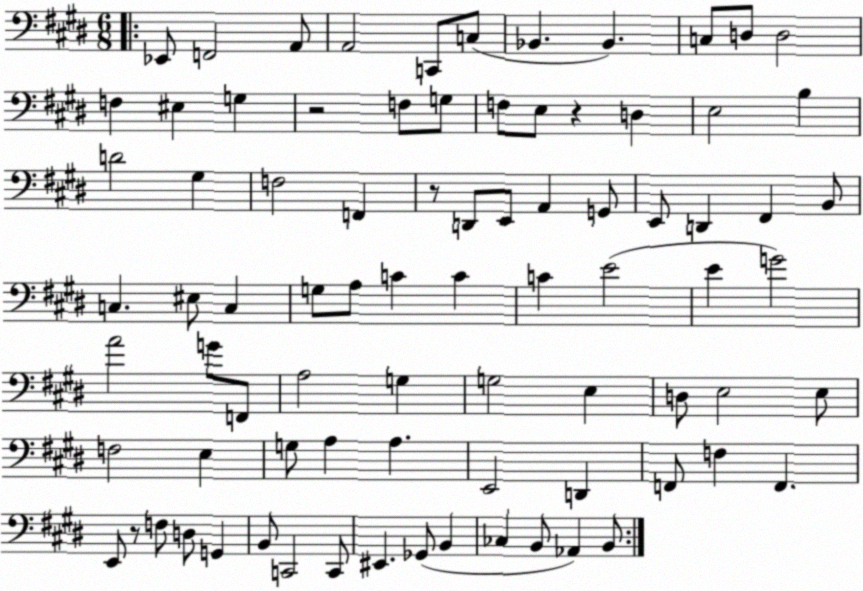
X:1
T:
M:6/8
L:1/8
K:E clef=bass
|: _E,, =F,,4 A,, | A,,4 =C,, (=C, | _B,,3 _B,,3) | =C, =D, =D,4 |
=F,2 ^E,2 =G,2 | z4 =F, =G, | =F, E, z2 =D,2 | E,4 B,2 |
=D4 G,2 | =F,4 =F,,2 | z =D,, E,, A,,2 =G,, | E,, =D,,2 F,,2 B,, |
=C,3 ^E, =C,2 | =G, A, =C2 =C2 | =C2 (E4 | E2 =G4) |
A4 =G =F,, | A,4 =G,2 | =G,4 E,2 | =D, E,4 E, |
=F,4 E,2 | =G, A,2 A,3 | E,,4 =D,,2 | =F,, =F,2 =F,,3 |
E,, z =F, =D, =G,,2 | B,, =C,,4 =C,, | ^E,,3 (_G,, B,,2 | _C,2 B,, _A,,2) B,, :|